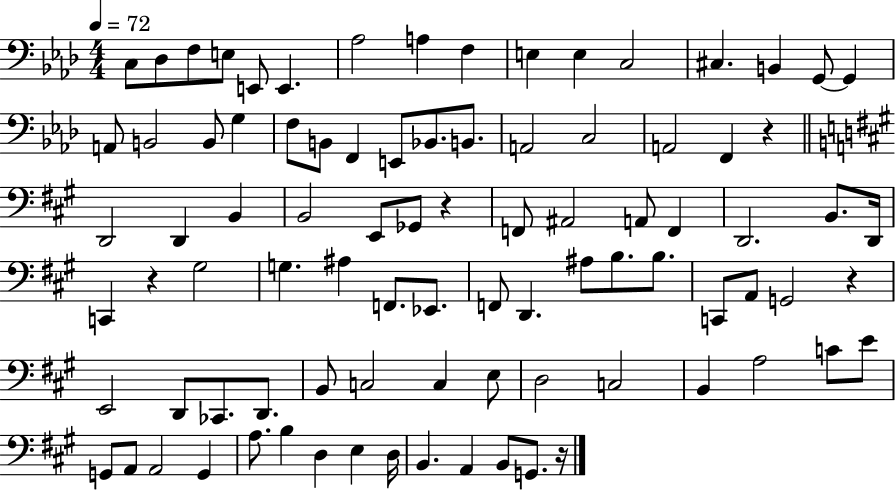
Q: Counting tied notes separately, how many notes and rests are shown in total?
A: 89